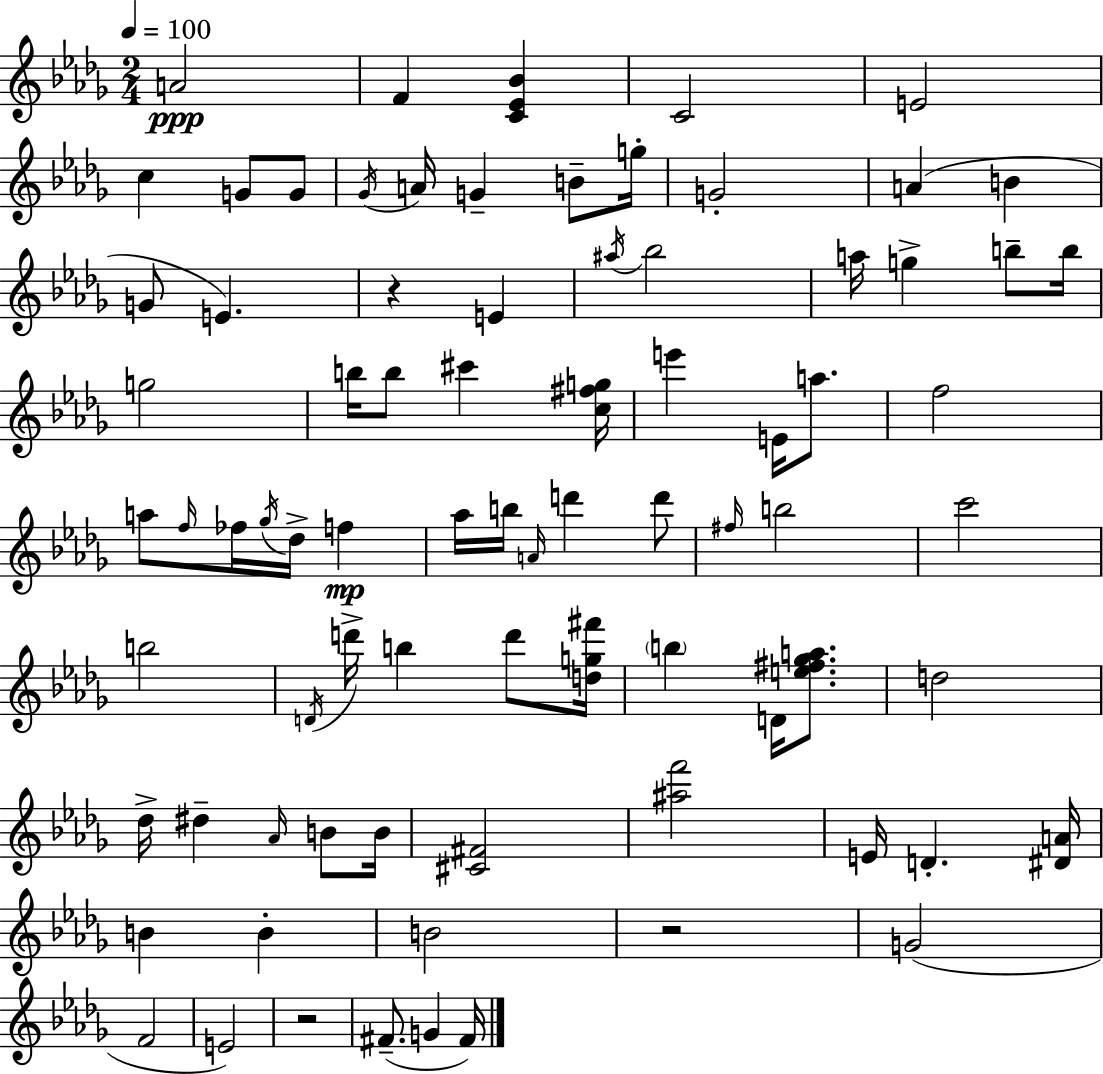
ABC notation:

X:1
T:
M:2/4
L:1/8
Q:1/4=100
K:Bbm
!ppp!=A4 | F2 [CEB]2 | C4 | =E4 |
c2 =G =G | {/G/2} =A/2 !tenuto!=G2 !tenuto!=B .=g/2 | .=G4 | (=A2 =B2 |
=G =E3) | z2 =E2 | {/^a/2} b4 | =a/2 !accent!=g2 !tenuto!=b =b/2 |
=g4 | =b/2 =b ^c'2 [=c^f=g]/2 | =e'2 =E/2 =a3/2 | f4 |
=a {f/2} _f/2 {/g/2} !accent!d/2 !mp!=f2 | a/2 =b/2 {=A/2} =d'2 =d' | {^f/2} =b4 | c'4 |
=b4 | {/=D/2} !accent!=d'/2 =b2 =d' [=d=g^f']/2 | =b2 =D/2 [=e^fg=a]3/2 | =d4 |
!accent!d/2 !tenuto!^d2 {A/2} =B =B/2 | [^C^F]4 | [^af']4 | =E/2 .=D3 [^D=A]/2 |
=B2 .=B2 | =B4 | z4 | (=G4 |
F4 | =E4) | z4 | (!tenuto!^F3/2 =G2 ^F/2) |]